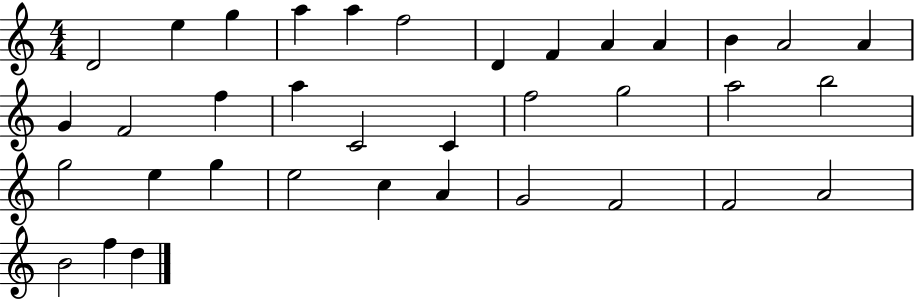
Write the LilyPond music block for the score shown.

{
  \clef treble
  \numericTimeSignature
  \time 4/4
  \key c \major
  d'2 e''4 g''4 | a''4 a''4 f''2 | d'4 f'4 a'4 a'4 | b'4 a'2 a'4 | \break g'4 f'2 f''4 | a''4 c'2 c'4 | f''2 g''2 | a''2 b''2 | \break g''2 e''4 g''4 | e''2 c''4 a'4 | g'2 f'2 | f'2 a'2 | \break b'2 f''4 d''4 | \bar "|."
}